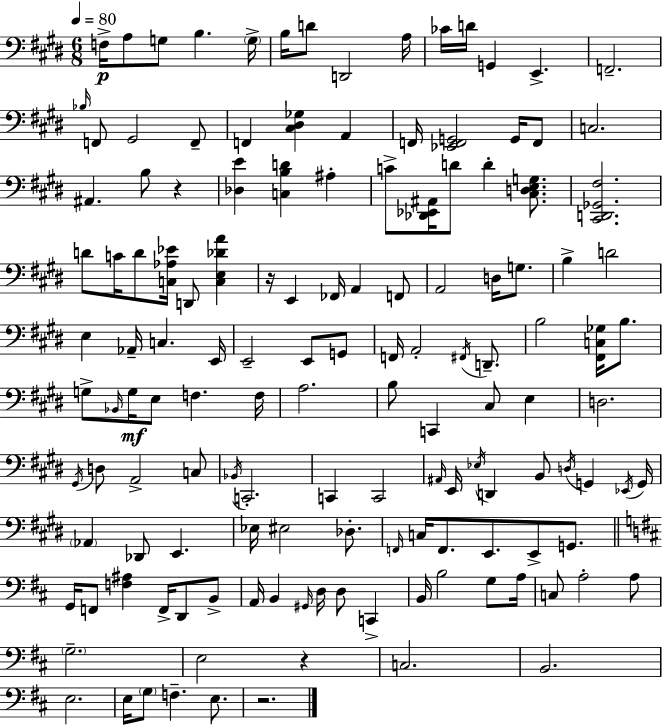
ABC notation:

X:1
T:
M:6/8
L:1/8
Q:1/4=80
K:E clef=bass
!p!!accent!=F,/2 A, =G, B,3 !accent!=G,/2 | B,/2 =D =D,,4 A,/2 | _C/2 =D/2 =G,,2 !accent!E,,3 | !tenuto!=F,,6 |
{_B,/2} =F,, G,,4 !tenuto!=F,, | =F,,2 [C,D,_G,]2 A,,2 | =F,,/2 [_E,,=F,,=G,,]4 =G,,/2 =F,, | =C,6 |
^A,,3 B, z2 | [_D,E]2 [=C,B,=D]2 .^A,2 | !accent!=C [_D,,_E,,^A,,]/2 =D .=D2 [^C,=D,=E,=G,]3/2 | [C,,=D,,_G,,F,]6 |
=D =C/2 =D [=C,_A,_E]/2 =D,, [=C,=E,_D=A]2 | z/2 E,,2 _F,,/2 A,,2 =F,, | A,,4 =D,/2 =G,3/2 | !accent!B,2 =D4 |
E,2 !tenuto!_A,,/2 =C,3 E,,/2 | !tenuto!E,,4 E,, =G,, | =F,,/2 .A,,4 {/^F,,/2} !tenuto!=D,,3/2 | B,4 [F,,=C,_G,]/2 B,3/2 |
!accent!=G, {_B,,/2} !mf!=G,/2 E, =F,3 =F,/2 | A,6 | B, =C,,2 ^C, E,2 | =D,6 |
{/G,,/2} =D, !accent!A,,4 =C, | {/_B,,/2} .=C,,6 | =C,,2 =C,,4 | {^A,,/2} E,,/2 {/_E,/2} =D,,2 B,, {/=D,/2} =G,,2 {/_E,,/2} =G,,/2 |
_A,,2 _D,, E,,3 | _E,/2 ^E,4 ._D,3/2 | {=F,,/2} =C,/2 =F,,3/2 E,,3/2 !accent!E,, =G,,3/2 ||
K:D clef=bass
G,,/2 =F,, [=F,^A,]2 !accent!=F,,/2 D,, !accent!B,, | A,,/2 B,,2 {^G,,/2} D,/2 D, !accent!=C,,2 | B,,/2 B,4 G, A,/2 | =C, .A,4 A, |
!tenuto!G,6 | E,4 z2 | =C,6 | B,,6 |
E,6 | E,/2 G, !tenuto!=F,3 E,3/2 | z6 |]